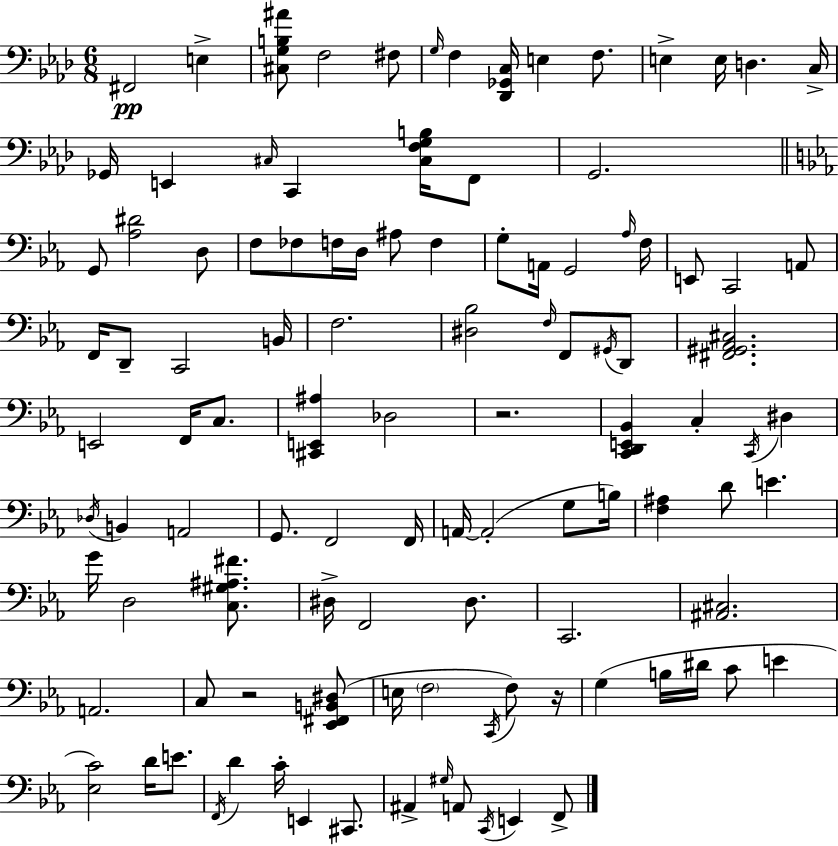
{
  \clef bass
  \numericTimeSignature
  \time 6/8
  \key f \minor
  fis,2\pp e4-> | <cis g b ais'>8 f2 fis8 | \grace { g16 } f4 <des, ges, c>16 e4 f8. | e4-> e16 d4. c16-> | \break ges,16 e,4 \grace { cis16 } c,4 <cis f g b>16 f,8 | g,2. | \bar "||" \break \key c \minor g,8 <aes dis'>2 d8 | f8 fes8 f16 d16 ais8 f4 | g8-. a,16 g,2 \grace { aes16 } f16 | e,8 c,2 a,8 | \break f,16 d,8-- c,2 b,16 | f2. | <dis bes>2 \grace { f16 } f,8 \acciaccatura { gis,16 } d,8 | <fis, gis, aes, cis>2. | \break e,2 f,16 c8. | <cis, e, ais>4 des2 | r2. | <c, d, e, bes,>4 c4-. \acciaccatura { c,16 } dis4 | \break \acciaccatura { des16 } b,4 a,2 | g,8. f,2 f,16 | a,16~ a,2-.( g8 b16) | <f ais>4 d'8 e'4. | \break g'16 d2 <c gis ais fis'>8. | dis16-> f,2 dis8. | c,2. | <ais, cis>2. | \break a,2. | c8 r2 <ees, fis, b, dis>8( | e16 \parenthesize f2 \acciaccatura { c,16 } f8) r16 | g4( b16 dis'16 c'8 e'4 | \break <ees c'>2) d'16 e'8. | \acciaccatura { f,16 } d'4 c'16-. e,4 cis,8. | ais,4-> \grace { gis16 } a,8 \acciaccatura { c,16 } e,4 f,8-> | \bar "|."
}